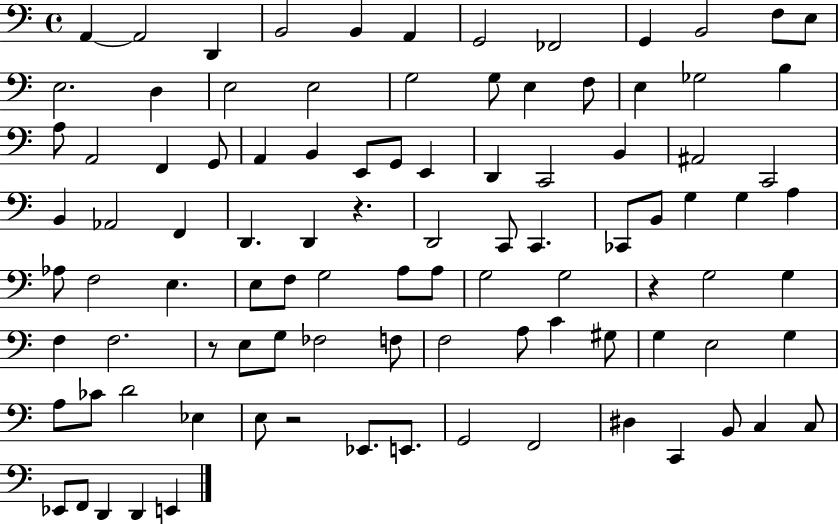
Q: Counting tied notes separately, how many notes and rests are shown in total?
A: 98